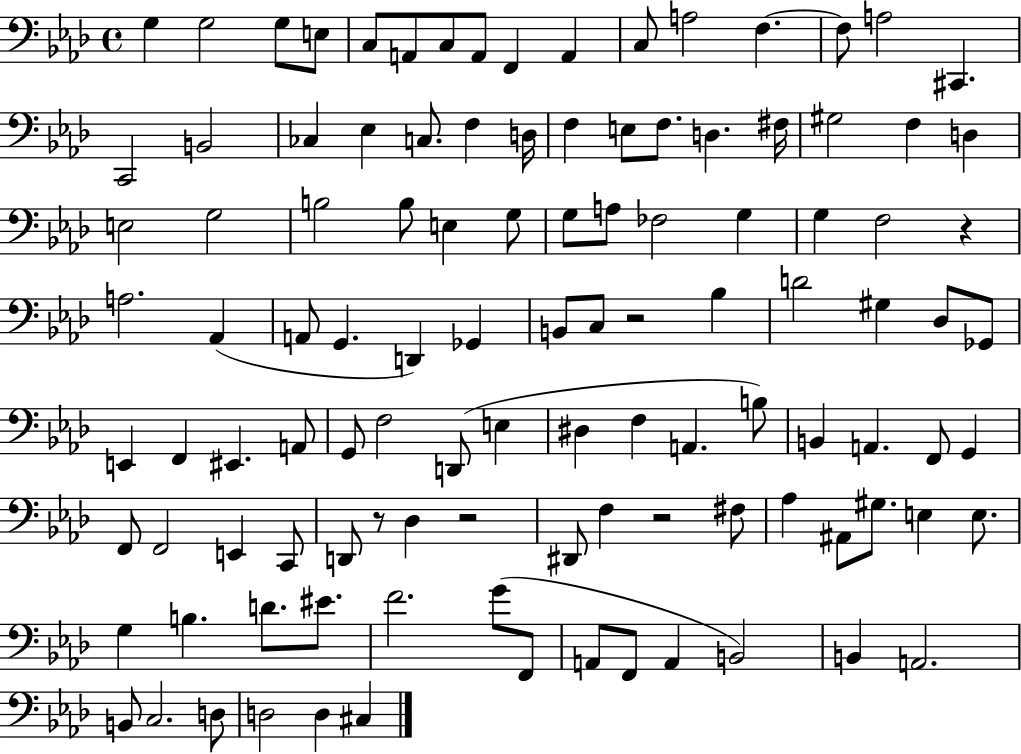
G3/q G3/h G3/e E3/e C3/e A2/e C3/e A2/e F2/q A2/q C3/e A3/h F3/q. F3/e A3/h C#2/q. C2/h B2/h Cb3/q Eb3/q C3/e. F3/q D3/s F3/q E3/e F3/e. D3/q. F#3/s G#3/h F3/q D3/q E3/h G3/h B3/h B3/e E3/q G3/e G3/e A3/e Fb3/h G3/q G3/q F3/h R/q A3/h. Ab2/q A2/e G2/q. D2/q Gb2/q B2/e C3/e R/h Bb3/q D4/h G#3/q Db3/e Gb2/e E2/q F2/q E#2/q. A2/e G2/e F3/h D2/e E3/q D#3/q F3/q A2/q. B3/e B2/q A2/q. F2/e G2/q F2/e F2/h E2/q C2/e D2/e R/e Db3/q R/h D#2/e F3/q R/h F#3/e Ab3/q A#2/e G#3/e. E3/q E3/e. G3/q B3/q. D4/e. E#4/e. F4/h. G4/e F2/e A2/e F2/e A2/q B2/h B2/q A2/h. B2/e C3/h. D3/e D3/h D3/q C#3/q